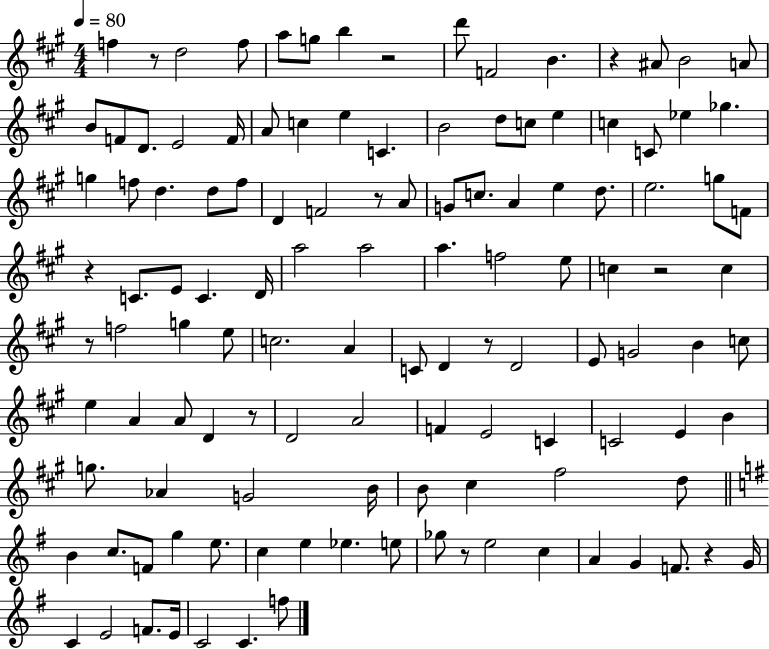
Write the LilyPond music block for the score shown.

{
  \clef treble
  \numericTimeSignature
  \time 4/4
  \key a \major
  \tempo 4 = 80
  f''4 r8 d''2 f''8 | a''8 g''8 b''4 r2 | d'''8 f'2 b'4. | r4 ais'8 b'2 a'8 | \break b'8 f'8 d'8. e'2 f'16 | a'8 c''4 e''4 c'4. | b'2 d''8 c''8 e''4 | c''4 c'8 ees''4 ges''4. | \break g''4 f''8 d''4. d''8 f''8 | d'4 f'2 r8 a'8 | g'8 c''8. a'4 e''4 d''8. | e''2. g''8 f'8 | \break r4 c'8. e'8 c'4. d'16 | a''2 a''2 | a''4. f''2 e''8 | c''4 r2 c''4 | \break r8 f''2 g''4 e''8 | c''2. a'4 | c'8 d'4 r8 d'2 | e'8 g'2 b'4 c''8 | \break e''4 a'4 a'8 d'4 r8 | d'2 a'2 | f'4 e'2 c'4 | c'2 e'4 b'4 | \break g''8. aes'4 g'2 b'16 | b'8 cis''4 fis''2 d''8 | \bar "||" \break \key e \minor b'4 c''8. f'8 g''4 e''8. | c''4 e''4 ees''4. e''8 | ges''8 r8 e''2 c''4 | a'4 g'4 f'8. r4 g'16 | \break c'4 e'2 f'8. e'16 | c'2 c'4. f''8 | \bar "|."
}